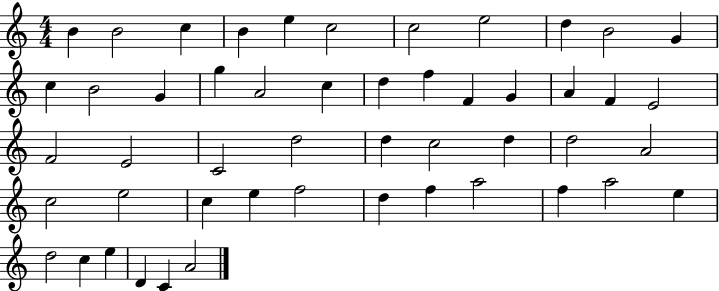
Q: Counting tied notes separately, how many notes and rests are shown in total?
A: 50